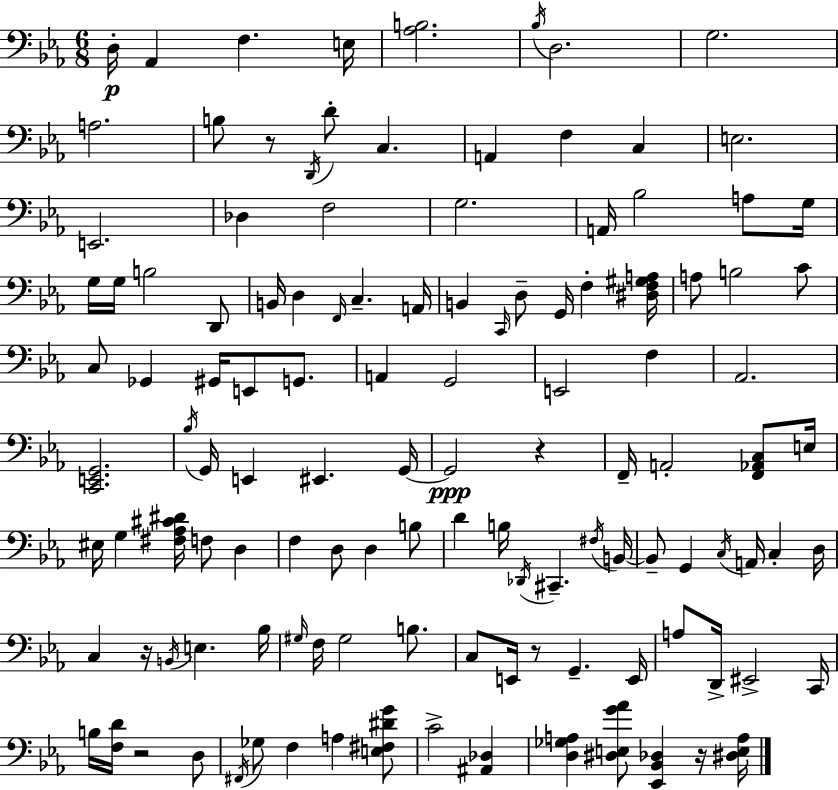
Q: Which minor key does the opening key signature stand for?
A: C minor